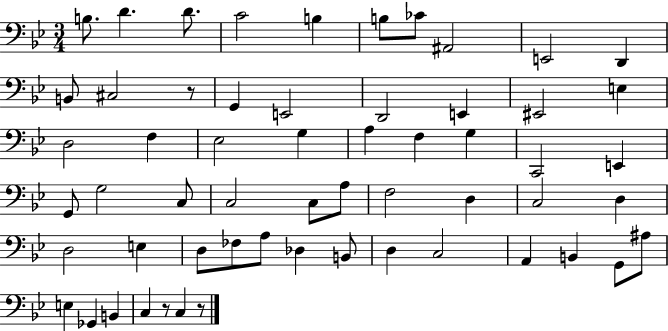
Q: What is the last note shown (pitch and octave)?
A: C3